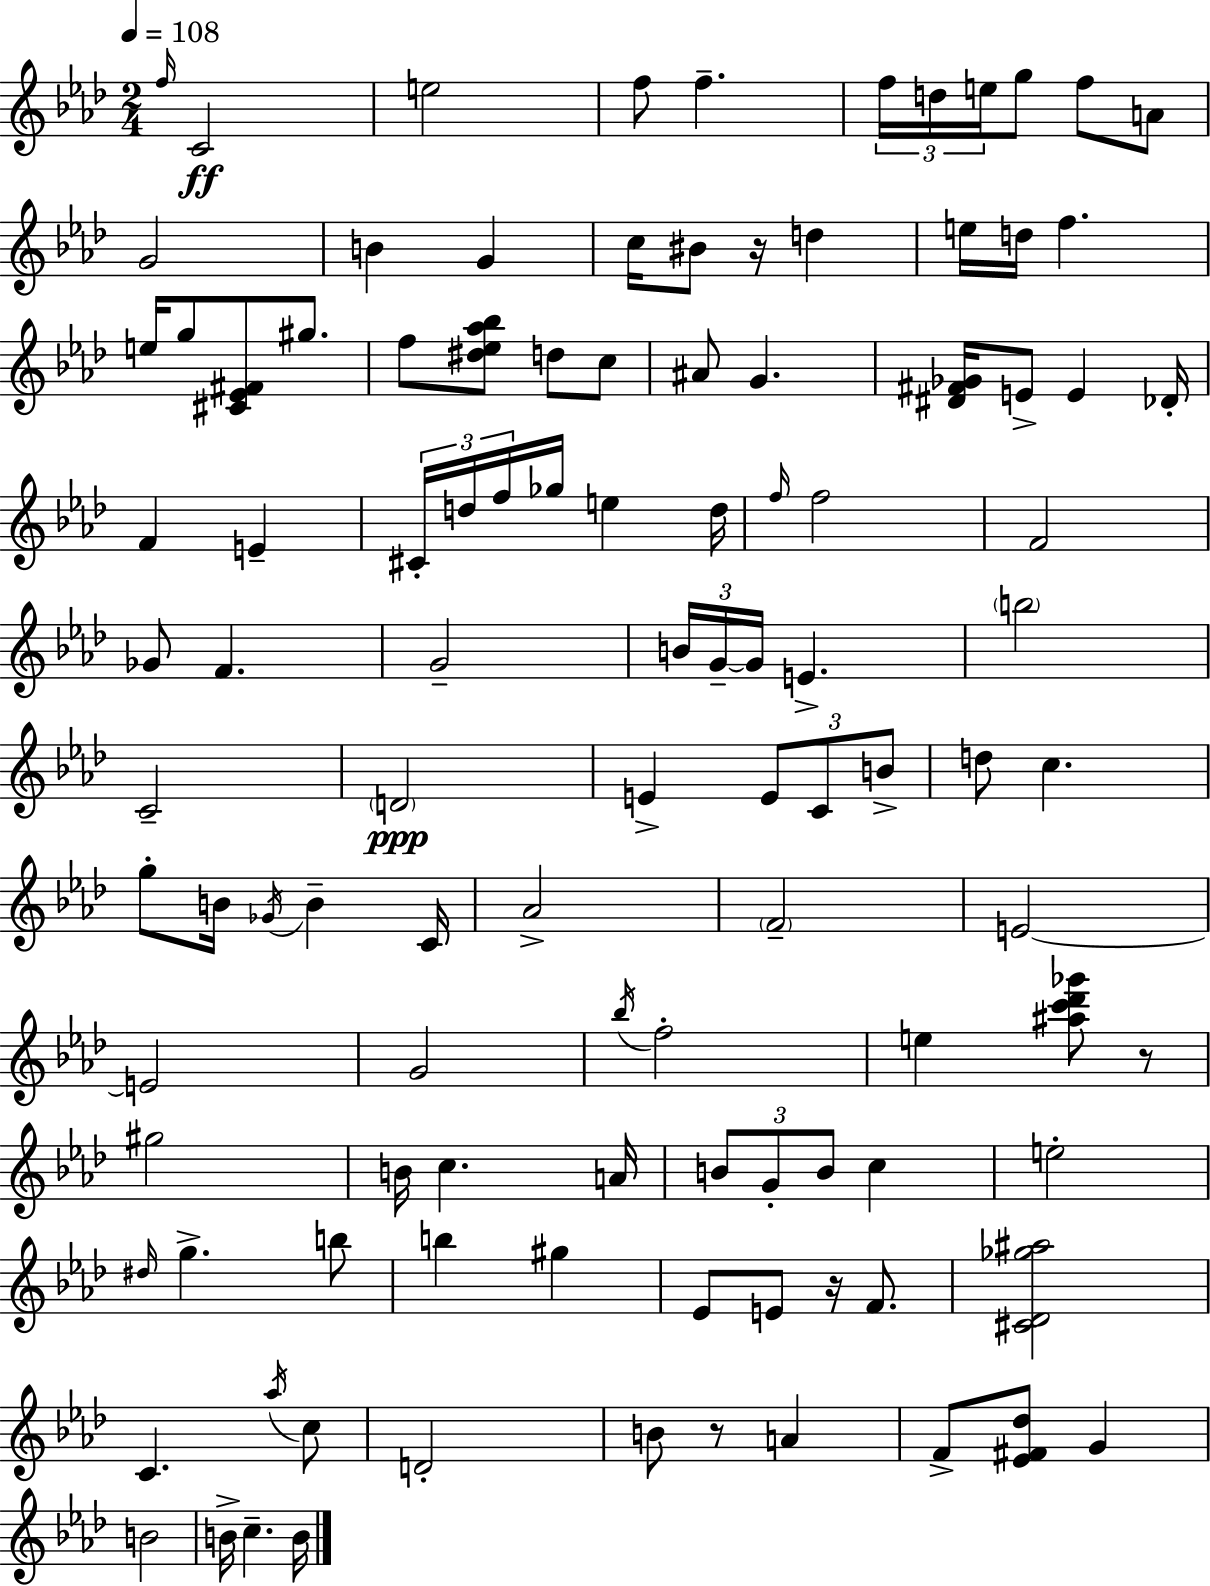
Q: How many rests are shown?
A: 4